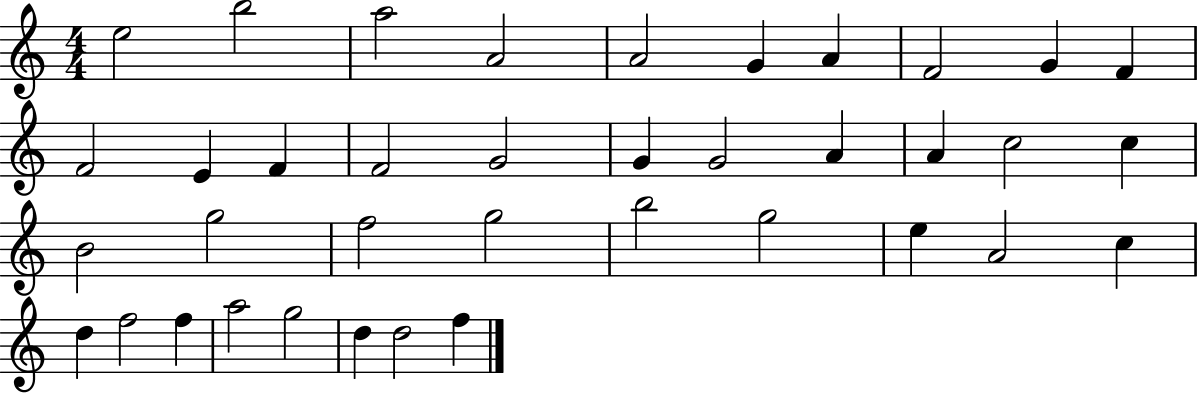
E5/h B5/h A5/h A4/h A4/h G4/q A4/q F4/h G4/q F4/q F4/h E4/q F4/q F4/h G4/h G4/q G4/h A4/q A4/q C5/h C5/q B4/h G5/h F5/h G5/h B5/h G5/h E5/q A4/h C5/q D5/q F5/h F5/q A5/h G5/h D5/q D5/h F5/q